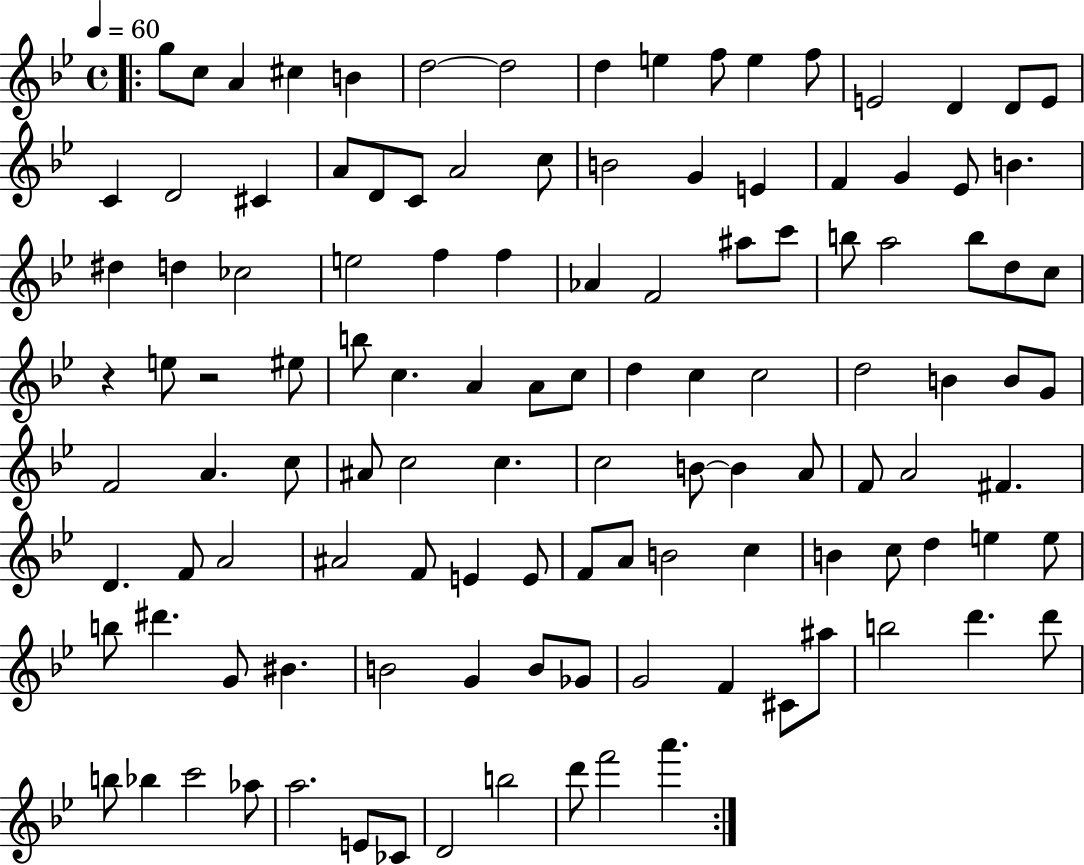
G5/e C5/e A4/q C#5/q B4/q D5/h D5/h D5/q E5/q F5/e E5/q F5/e E4/h D4/q D4/e E4/e C4/q D4/h C#4/q A4/e D4/e C4/e A4/h C5/e B4/h G4/q E4/q F4/q G4/q Eb4/e B4/q. D#5/q D5/q Cb5/h E5/h F5/q F5/q Ab4/q F4/h A#5/e C6/e B5/e A5/h B5/e D5/e C5/e R/q E5/e R/h E#5/e B5/e C5/q. A4/q A4/e C5/e D5/q C5/q C5/h D5/h B4/q B4/e G4/e F4/h A4/q. C5/e A#4/e C5/h C5/q. C5/h B4/e B4/q A4/e F4/e A4/h F#4/q. D4/q. F4/e A4/h A#4/h F4/e E4/q E4/e F4/e A4/e B4/h C5/q B4/q C5/e D5/q E5/q E5/e B5/e D#6/q. G4/e B#4/q. B4/h G4/q B4/e Gb4/e G4/h F4/q C#4/e A#5/e B5/h D6/q. D6/e B5/e Bb5/q C6/h Ab5/e A5/h. E4/e Cb4/e D4/h B5/h D6/e F6/h A6/q.